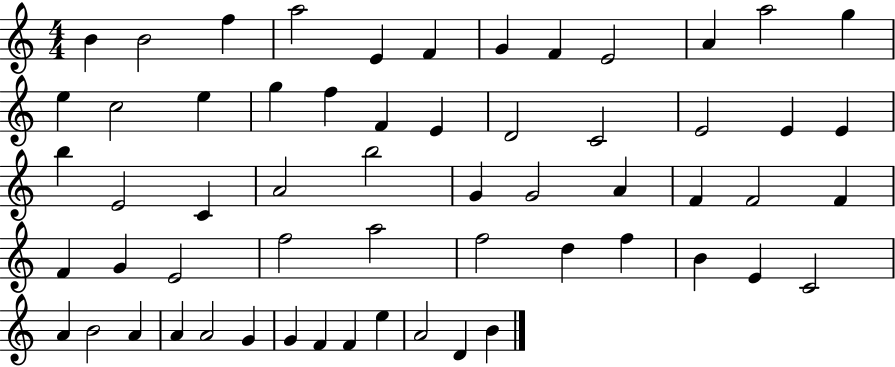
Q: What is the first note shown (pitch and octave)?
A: B4